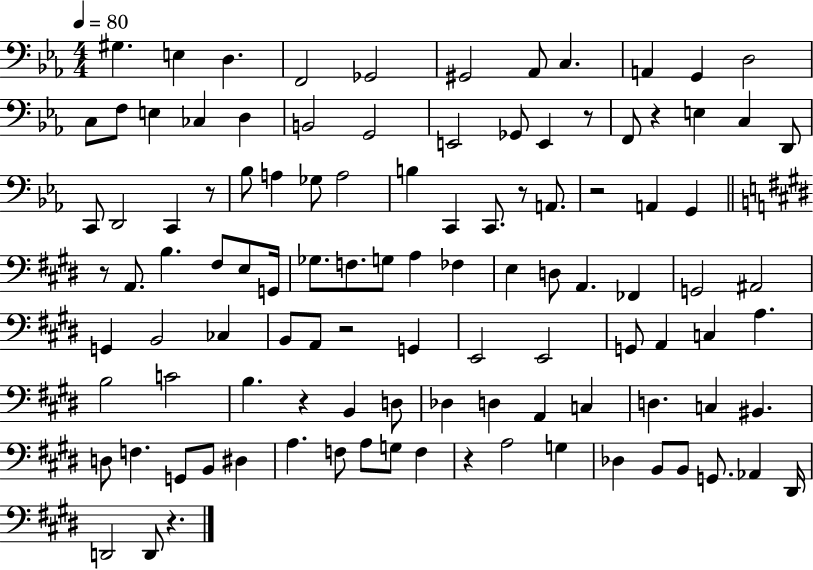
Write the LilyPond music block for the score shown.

{
  \clef bass
  \numericTimeSignature
  \time 4/4
  \key ees \major
  \tempo 4 = 80
  gis4. e4 d4. | f,2 ges,2 | gis,2 aes,8 c4. | a,4 g,4 d2 | \break c8 f8 e4 ces4 d4 | b,2 g,2 | e,2 ges,8 e,4 r8 | f,8 r4 e4 c4 d,8 | \break c,8 d,2 c,4 r8 | bes8 a4 ges8 a2 | b4 c,4 c,8. r8 a,8. | r2 a,4 g,4 | \break \bar "||" \break \key e \major r8 a,8. b4. fis8 e8 g,16 | ges8. f8. g8 a4 fes4 | e4 d8 a,4. fes,4 | g,2 ais,2 | \break g,4 b,2 ces4 | b,8 a,8 r2 g,4 | e,2 e,2 | g,8 a,4 c4 a4. | \break b2 c'2 | b4. r4 b,4 d8 | des4 d4 a,4 c4 | d4. c4 bis,4. | \break d8 f4. g,8 b,8 dis4 | a4. f8 a8 g8 f4 | r4 a2 g4 | des4 b,8 b,8 g,8. aes,4 dis,16 | \break d,2 d,8 r4. | \bar "|."
}